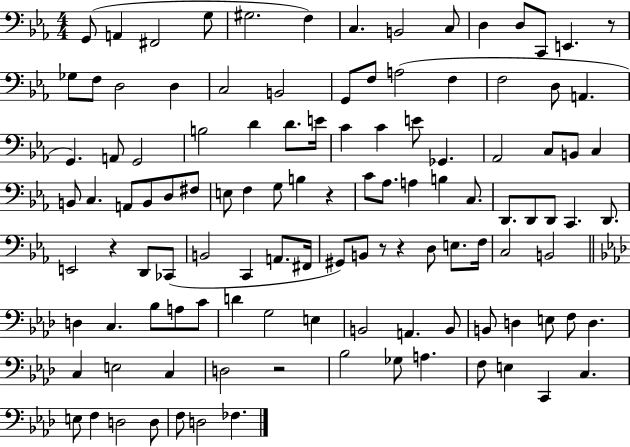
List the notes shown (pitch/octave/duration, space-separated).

G2/e A2/q F#2/h G3/e G#3/h. F3/q C3/q. B2/h C3/e D3/q D3/e C2/e E2/q. R/e Gb3/e F3/e D3/h D3/q C3/h B2/h G2/e F3/e A3/h F3/q F3/h D3/e A2/q. G2/q. A2/e G2/h B3/h D4/q D4/e. E4/s C4/q C4/q E4/e Gb2/q. Ab2/h C3/e B2/e C3/q B2/e C3/q. A2/e B2/e D3/e F#3/e E3/e F3/q G3/e B3/q R/q C4/e Ab3/e. A3/q B3/q C3/e. D2/e. D2/e D2/e C2/q. D2/e. E2/h R/q D2/e Cb2/e B2/h C2/q A2/e. F#2/s G#2/e B2/e R/e R/q D3/e E3/e. F3/s C3/h B2/h D3/q C3/q. Bb3/e A3/e C4/e D4/q G3/h E3/q B2/h A2/q. B2/e B2/e D3/q E3/e F3/e D3/q. C3/q E3/h C3/q D3/h R/h Bb3/h Gb3/e A3/q. F3/e E3/q C2/q C3/q. E3/e F3/q D3/h D3/e F3/e D3/h Fb3/q.